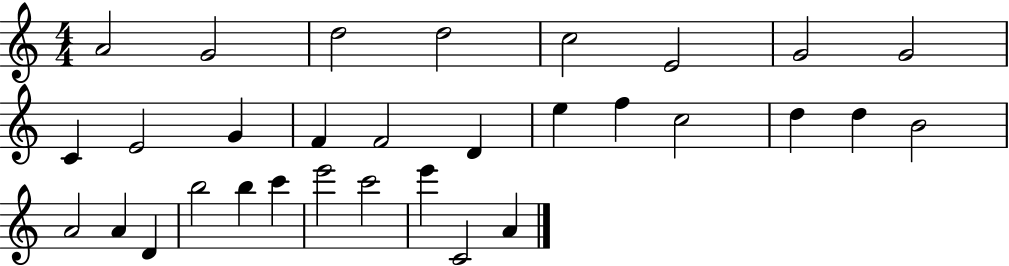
{
  \clef treble
  \numericTimeSignature
  \time 4/4
  \key c \major
  a'2 g'2 | d''2 d''2 | c''2 e'2 | g'2 g'2 | \break c'4 e'2 g'4 | f'4 f'2 d'4 | e''4 f''4 c''2 | d''4 d''4 b'2 | \break a'2 a'4 d'4 | b''2 b''4 c'''4 | e'''2 c'''2 | e'''4 c'2 a'4 | \break \bar "|."
}